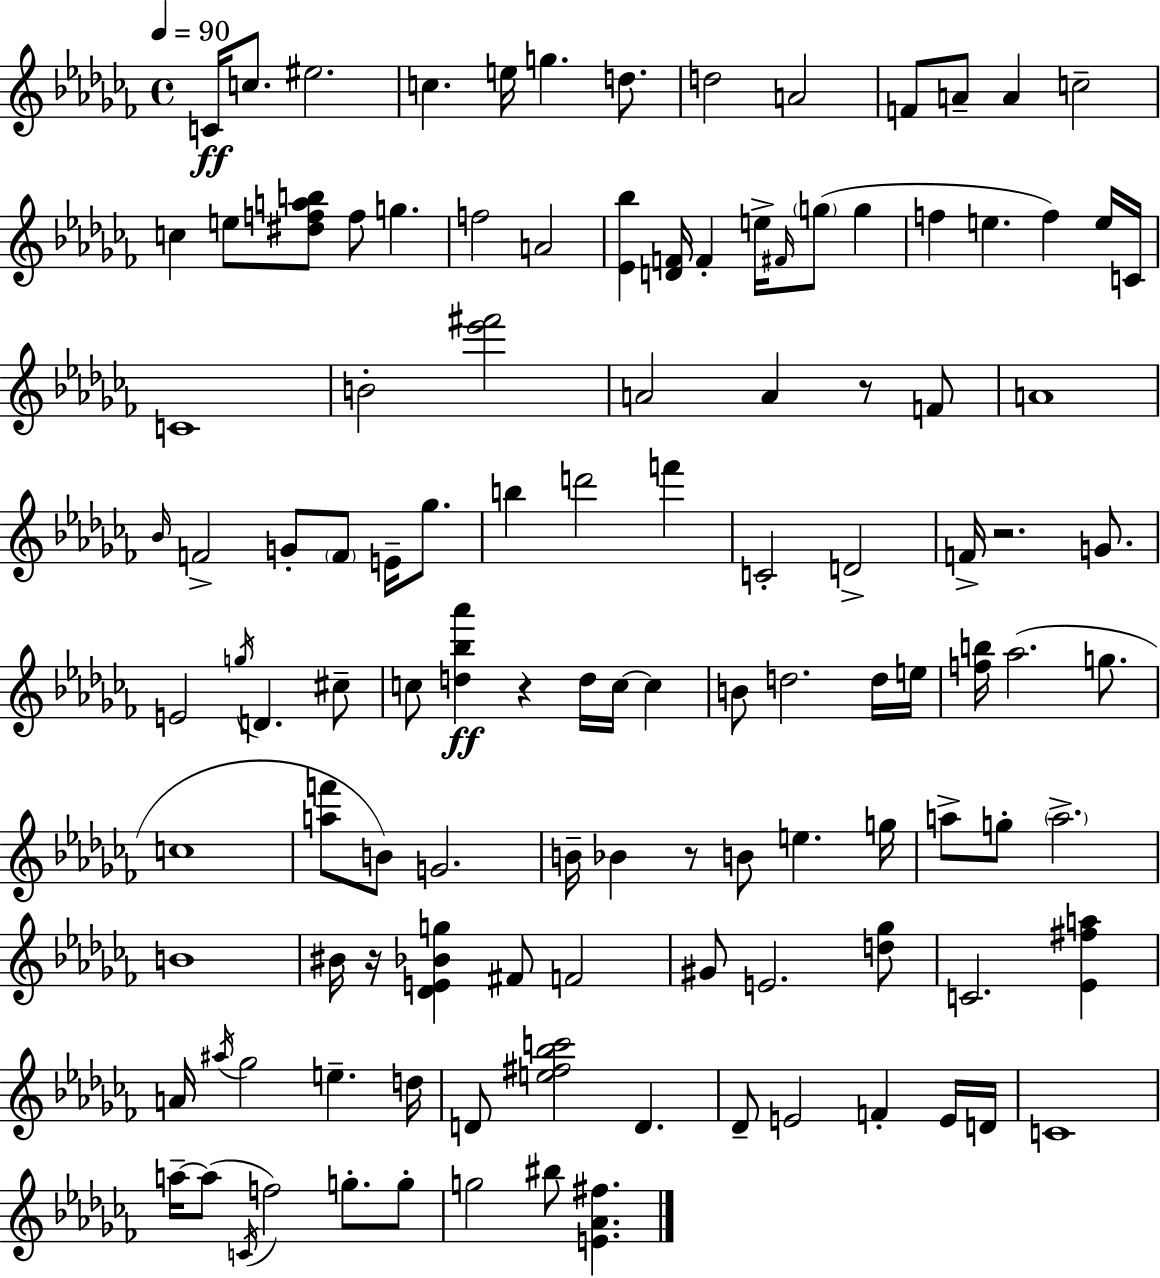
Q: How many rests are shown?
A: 5